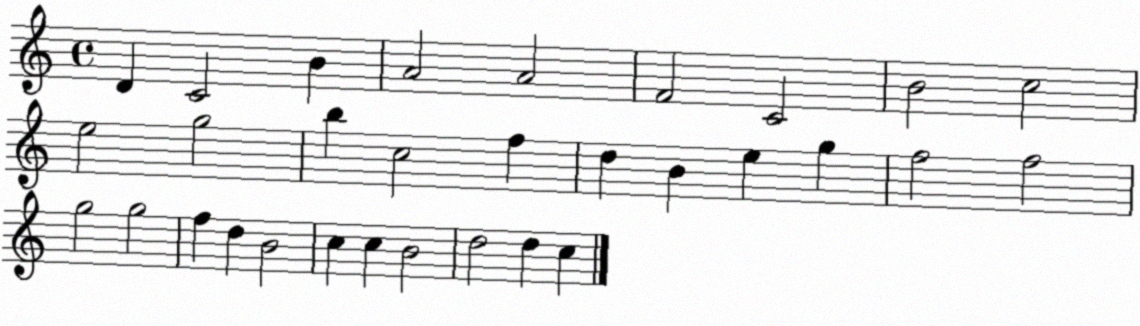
X:1
T:
M:C
L:1/8
K:C
D2 C4 B2 | A4 A4 | F4 C4 | B4 c4 |
e4 g4 | b2 c4 f2 | d2 B2 e2 g2 | f4 f4 |
g4 g4 | f2 d2 B4 | c2 c2 B4 | d4 d2 c2 |]